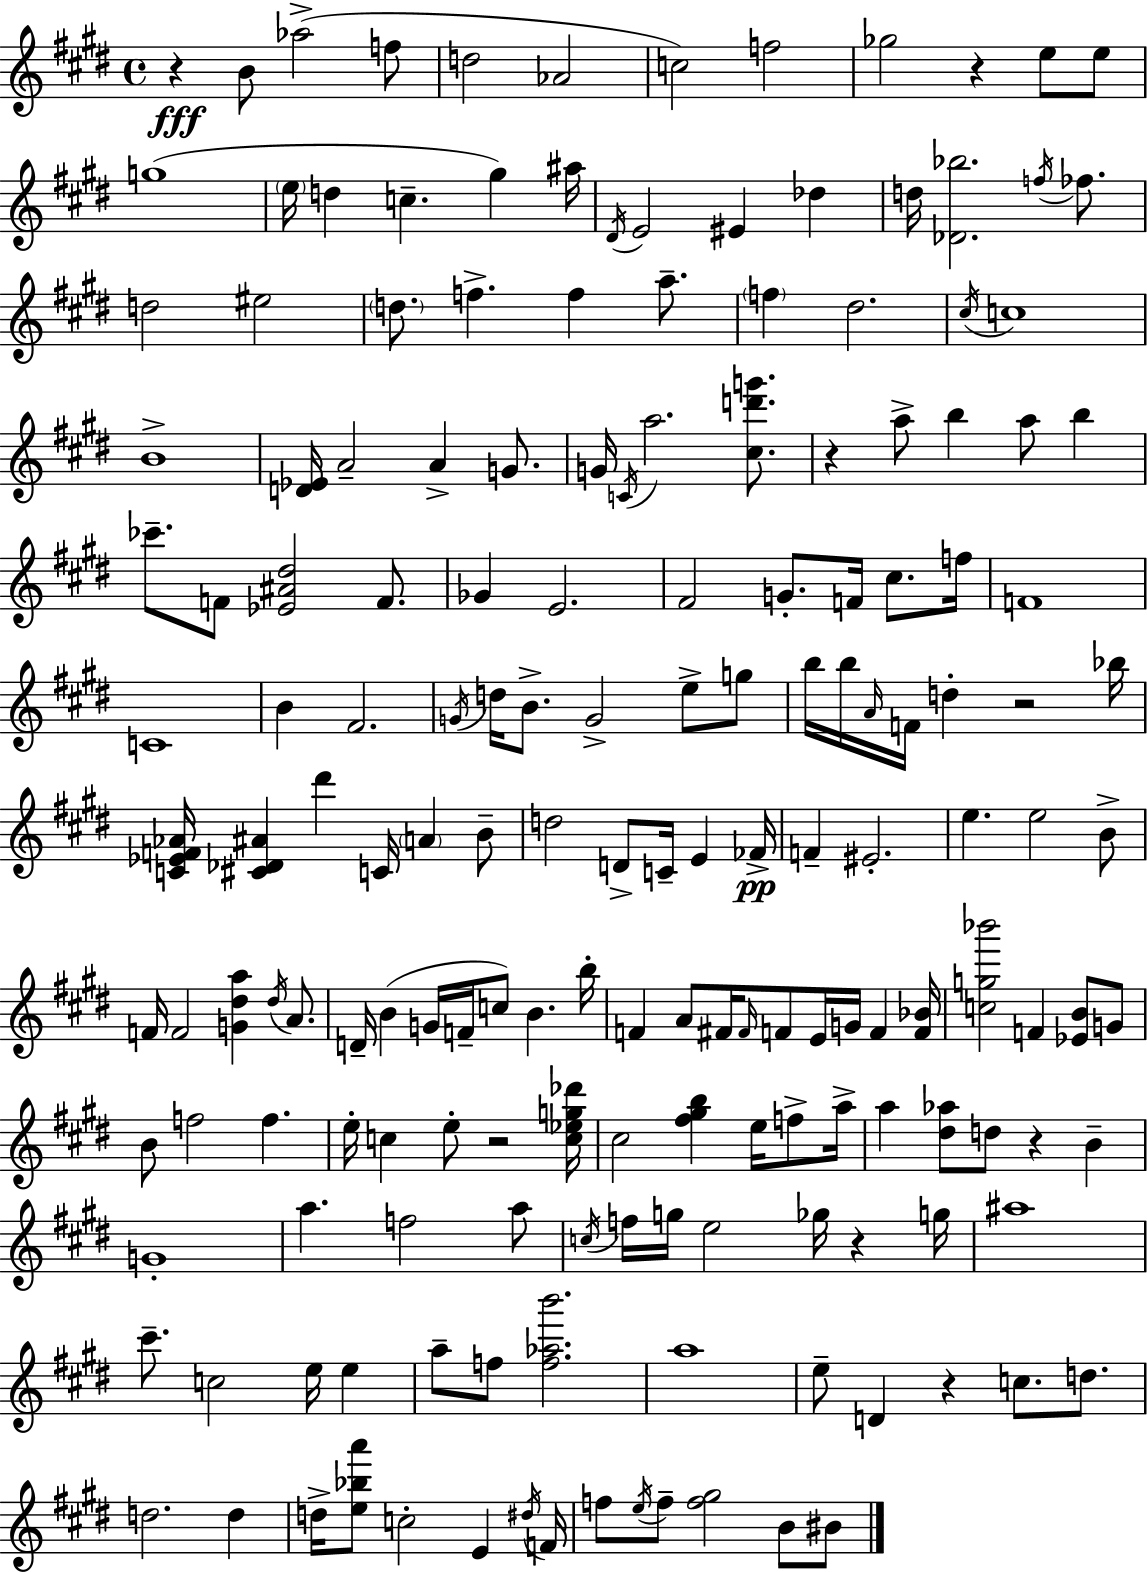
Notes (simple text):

R/q B4/e Ab5/h F5/e D5/h Ab4/h C5/h F5/h Gb5/h R/q E5/e E5/e G5/w E5/s D5/q C5/q. G#5/q A#5/s {D#4/s} E4/h E#4/q Db5/q D5/s [Db4,Bb5]/h. {F5/s} Fb5/e. D5/h E#5/h D5/e. F5/q. F5/q A5/e. F5/q D#5/h. {C#5/s} C5/w B4/w [D4,Eb4]/s A4/h A4/q G4/e. G4/s {C4/s} A5/h. [C#5,D6,G6]/e. R/q A5/e B5/q A5/e B5/q Cb6/e. F4/e [Eb4,A#4,D#5]/h F4/e. Gb4/q E4/h. F#4/h G4/e. F4/s C#5/e. F5/s F4/w C4/w B4/q F#4/h. {G4/s} D5/s B4/e. G4/h E5/e G5/e B5/s B5/s {A4/s} F4/s D5/q R/h Bb5/s [C4,Eb4,F4,Ab4]/s [C#4,Db4,A#4]/q D#6/q C4/s A4/q B4/e D5/h D4/e C4/s E4/q Fb4/s F4/q E#4/h. E5/q. E5/h B4/e F4/s F4/h [G4,D#5,A5]/q {D#5/s} A4/e. D4/s B4/q G4/s F4/s C5/e B4/q. B5/s F4/q A4/e F#4/s {F#4/s} F4/e E4/s G4/s F4/q [F4,Bb4]/s [C5,G5,Bb6]/h F4/q [Eb4,B4]/e G4/e B4/e F5/h F5/q. E5/s C5/q E5/e R/h [C5,Eb5,G5,Db6]/s C#5/h [F#5,G#5,B5]/q E5/s F5/e A5/s A5/q [D#5,Ab5]/e D5/e R/q B4/q G4/w A5/q. F5/h A5/e {C5/s} F5/s G5/s E5/h Gb5/s R/q G5/s A#5/w C#6/e. C5/h E5/s E5/q A5/e F5/e [F5,Ab5,B6]/h. A5/w E5/e D4/q R/q C5/e. D5/e. D5/h. D5/q D5/s [E5,Bb5,A6]/e C5/h E4/q {D#5/s} F4/s F5/e {E5/s} F5/e [F5,G#5]/h B4/e B#4/e